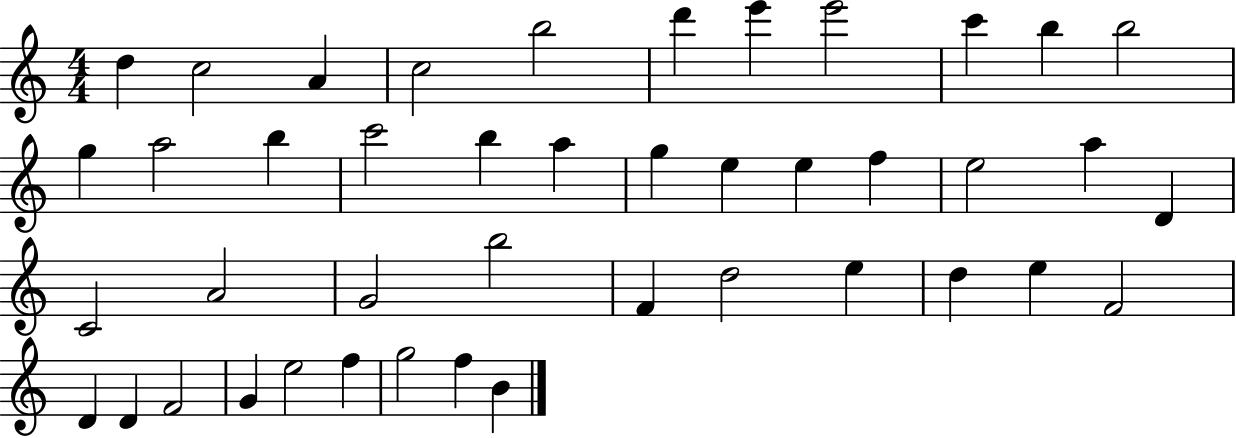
X:1
T:
M:4/4
L:1/8
K:C
d2 c4 A2 | c4 b4 | d'2 e'2 e'4 | c'2 b2 b4 |
g2 a4 b2 | c'4 b2 a2 | g2 e2 e2 f2 | e4 a2 D2 |
C4 A4 | G4 b4 | F2 d4 e2 | d2 e2 F4 |
D2 D2 F4 | G2 e4 f2 | g4 f2 B2 |]